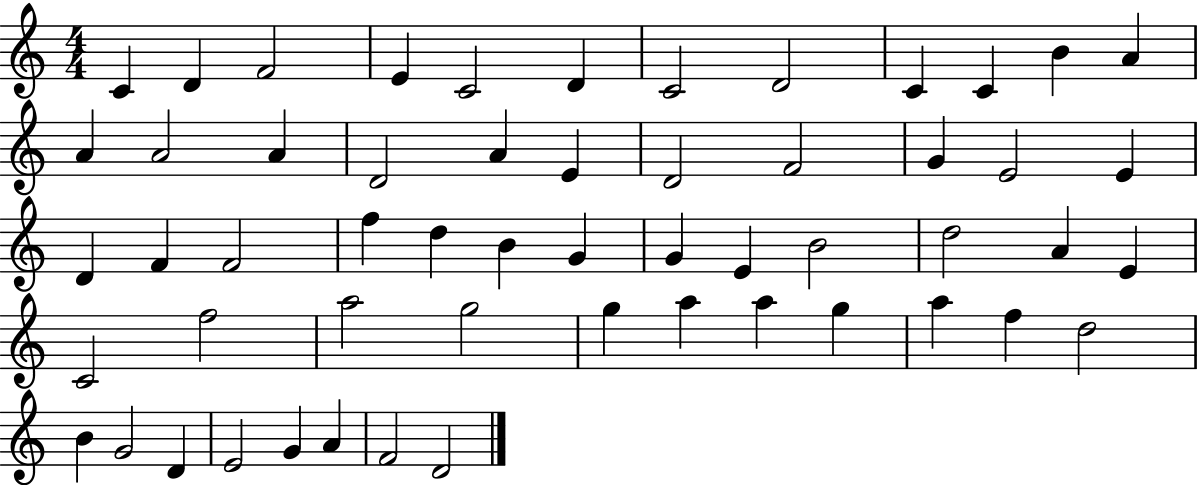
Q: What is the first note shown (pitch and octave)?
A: C4